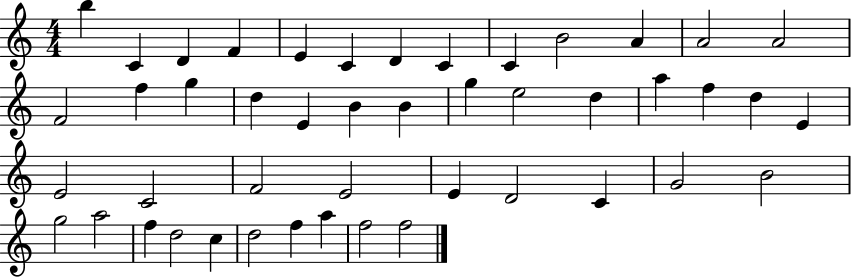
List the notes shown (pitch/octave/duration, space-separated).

B5/q C4/q D4/q F4/q E4/q C4/q D4/q C4/q C4/q B4/h A4/q A4/h A4/h F4/h F5/q G5/q D5/q E4/q B4/q B4/q G5/q E5/h D5/q A5/q F5/q D5/q E4/q E4/h C4/h F4/h E4/h E4/q D4/h C4/q G4/h B4/h G5/h A5/h F5/q D5/h C5/q D5/h F5/q A5/q F5/h F5/h